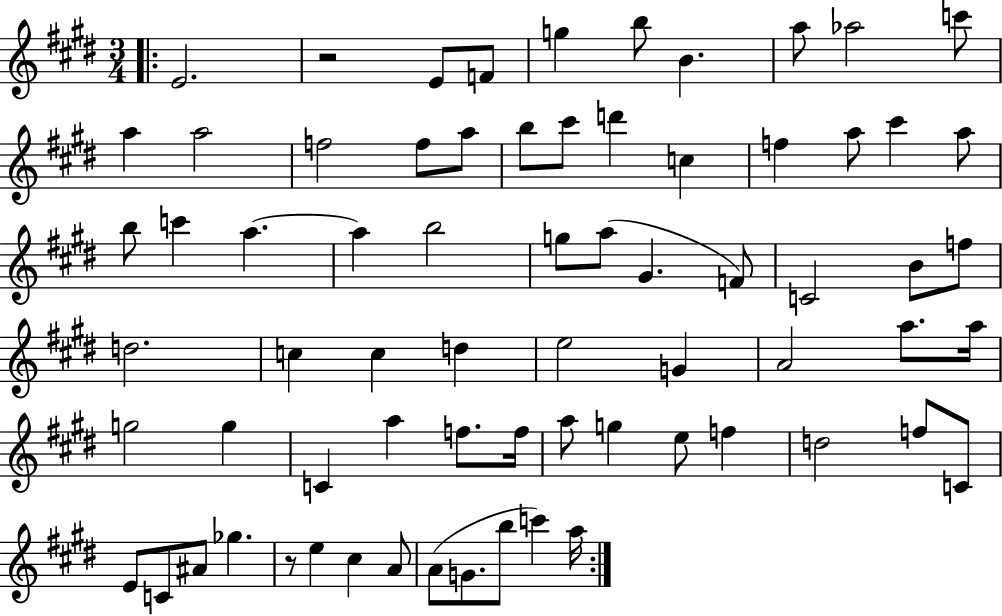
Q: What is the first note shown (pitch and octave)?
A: E4